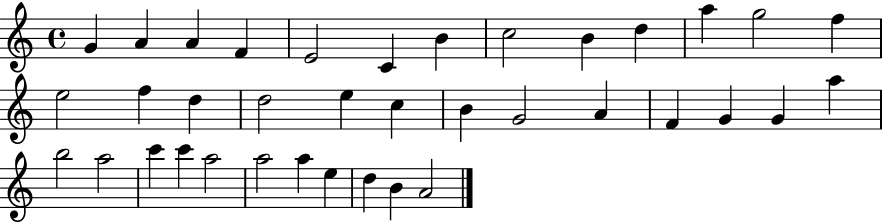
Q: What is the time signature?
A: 4/4